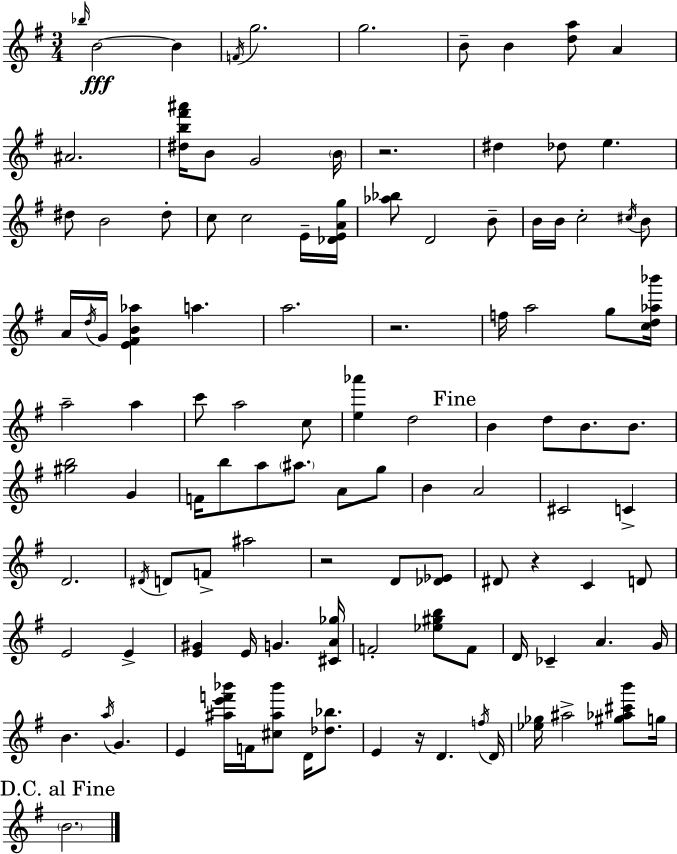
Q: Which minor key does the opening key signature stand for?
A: E minor